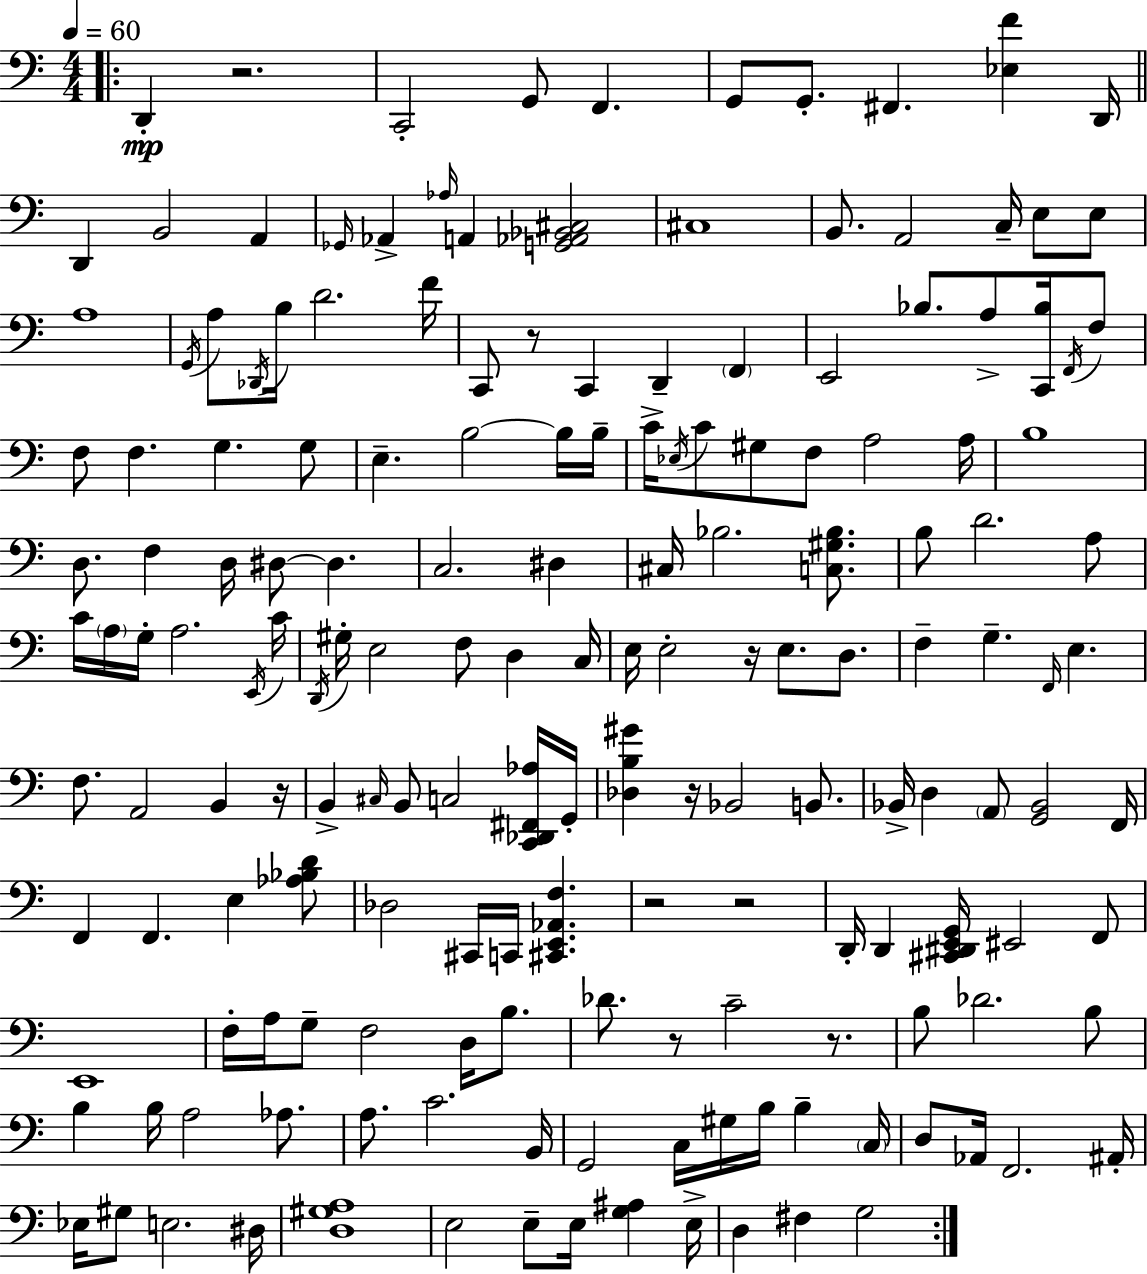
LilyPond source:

{
  \clef bass
  \numericTimeSignature
  \time 4/4
  \key c \major
  \tempo 4 = 60
  \repeat volta 2 { \bar ".|:" d,4-.\mp r2. | c,2-. g,8 f,4. | g,8 g,8.-. fis,4. <ees f'>4 d,16 | \bar "||" \break \key c \major d,4 b,2 a,4 | \grace { ges,16 } aes,4-> \grace { aes16 } a,4 <g, aes, bes, cis>2 | cis1 | b,8. a,2 c16-- e8 e8 | \break a1 | \acciaccatura { g,16 } a8 \acciaccatura { des,16 } b16 d'2. f'16 | c,8 r8 c,4 d,4-- \parenthesize f,4 | e,2 bes8. a8-> <c, bes>16 \acciaccatura { f,16 } f8 | \break f8 f4. g4. g8 | e4.-- b2~ b16 b16-- | c'16-> \acciaccatura { ees16 } c'8 gis8 f8 a2 a16 | b1 | \break d8. f4 d16 dis8~ dis4. | c2. dis4 | cis16 bes2. <c gis bes>8. | b8 d'2. a8 | \break c'16 \parenthesize a16 g16-. a2. \acciaccatura { e,16 } c'16 | \acciaccatura { d,16 } gis16-. e2 f8 d4 c16 | e16 e2-. r16 e8. d8. | f4-- g4.-- \grace { f,16 } e4. | \break f8. a,2 b,4 r16 | b,4-> \grace { cis16 } b,8 c2 <c, des, fis, aes>16 g,16-. | <des b gis'>4 r16 bes,2 b,8. | bes,16-> d4 \parenthesize a,8 <g, bes,>2 f,16 | \break f,4 f,4. e4 <aes bes d'>8 | des2 cis,16 c,16 <cis, e, aes, f>4. | r2 r2 | d,16-. d,4 <cis, dis, e, g,>16 eis,2 f,8 | \break e,1 | f16-. a16 g8-- f2 d16 b8. | des'8. r8 c'2-- r8. | b8 des'2. b8 | \break b4 b16 a2 aes8. | a8. c'2. b,16 | g,2 c16 gis16 b16 b4-- \parenthesize c16 | d8 aes,16 f,2. ais,16-. | \break ees16 gis8 e2. dis16 | <d gis a>1 | e2 e8-- e16 <g ais>4 e16-> | d4 fis4 g2 | \break }
}